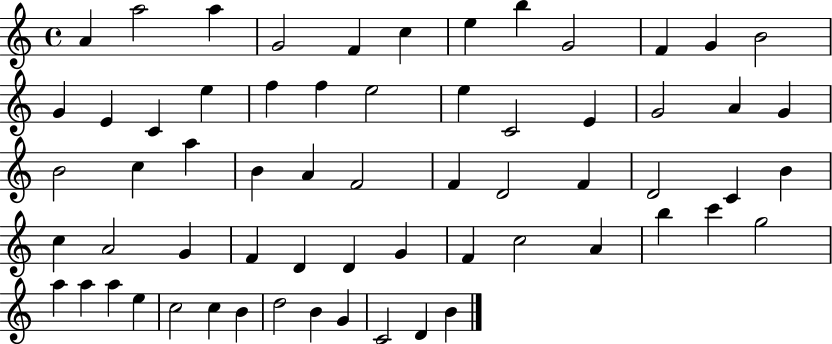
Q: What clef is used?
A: treble